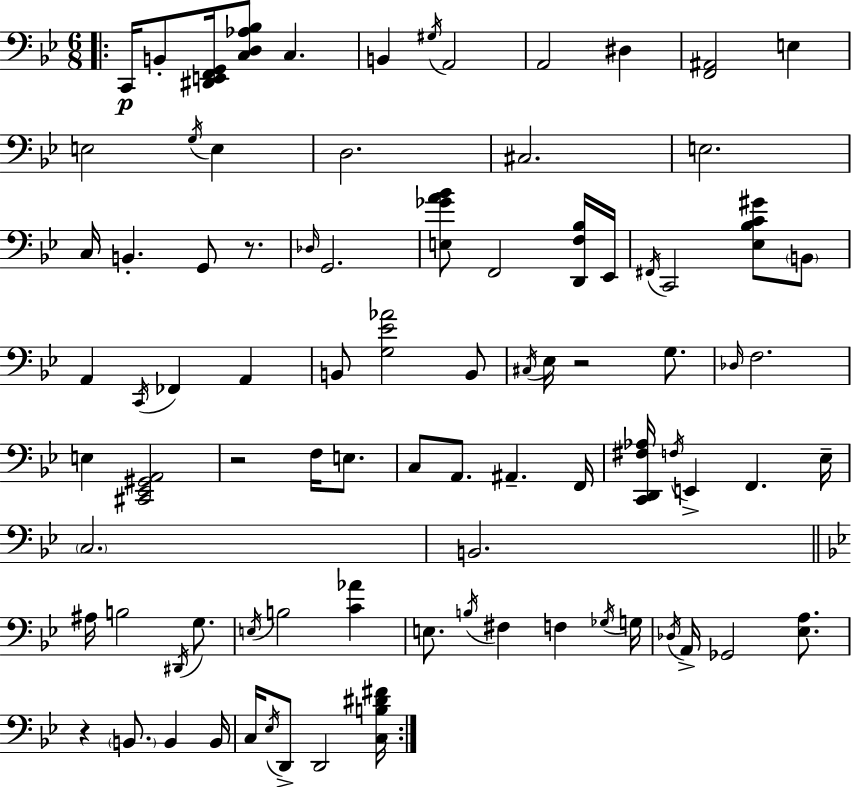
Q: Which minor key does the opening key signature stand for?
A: G minor